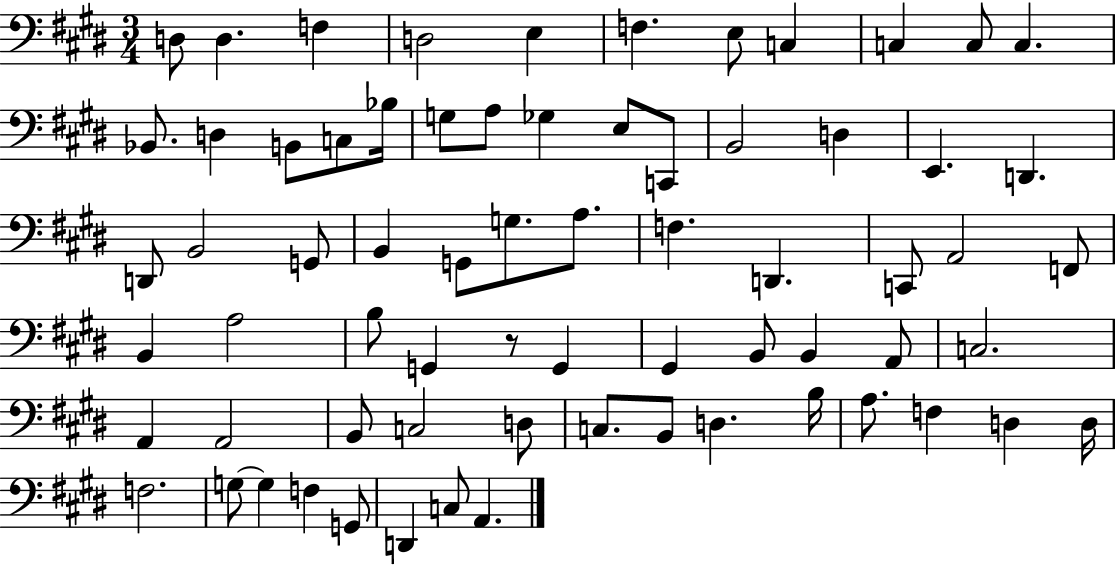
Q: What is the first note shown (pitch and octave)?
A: D3